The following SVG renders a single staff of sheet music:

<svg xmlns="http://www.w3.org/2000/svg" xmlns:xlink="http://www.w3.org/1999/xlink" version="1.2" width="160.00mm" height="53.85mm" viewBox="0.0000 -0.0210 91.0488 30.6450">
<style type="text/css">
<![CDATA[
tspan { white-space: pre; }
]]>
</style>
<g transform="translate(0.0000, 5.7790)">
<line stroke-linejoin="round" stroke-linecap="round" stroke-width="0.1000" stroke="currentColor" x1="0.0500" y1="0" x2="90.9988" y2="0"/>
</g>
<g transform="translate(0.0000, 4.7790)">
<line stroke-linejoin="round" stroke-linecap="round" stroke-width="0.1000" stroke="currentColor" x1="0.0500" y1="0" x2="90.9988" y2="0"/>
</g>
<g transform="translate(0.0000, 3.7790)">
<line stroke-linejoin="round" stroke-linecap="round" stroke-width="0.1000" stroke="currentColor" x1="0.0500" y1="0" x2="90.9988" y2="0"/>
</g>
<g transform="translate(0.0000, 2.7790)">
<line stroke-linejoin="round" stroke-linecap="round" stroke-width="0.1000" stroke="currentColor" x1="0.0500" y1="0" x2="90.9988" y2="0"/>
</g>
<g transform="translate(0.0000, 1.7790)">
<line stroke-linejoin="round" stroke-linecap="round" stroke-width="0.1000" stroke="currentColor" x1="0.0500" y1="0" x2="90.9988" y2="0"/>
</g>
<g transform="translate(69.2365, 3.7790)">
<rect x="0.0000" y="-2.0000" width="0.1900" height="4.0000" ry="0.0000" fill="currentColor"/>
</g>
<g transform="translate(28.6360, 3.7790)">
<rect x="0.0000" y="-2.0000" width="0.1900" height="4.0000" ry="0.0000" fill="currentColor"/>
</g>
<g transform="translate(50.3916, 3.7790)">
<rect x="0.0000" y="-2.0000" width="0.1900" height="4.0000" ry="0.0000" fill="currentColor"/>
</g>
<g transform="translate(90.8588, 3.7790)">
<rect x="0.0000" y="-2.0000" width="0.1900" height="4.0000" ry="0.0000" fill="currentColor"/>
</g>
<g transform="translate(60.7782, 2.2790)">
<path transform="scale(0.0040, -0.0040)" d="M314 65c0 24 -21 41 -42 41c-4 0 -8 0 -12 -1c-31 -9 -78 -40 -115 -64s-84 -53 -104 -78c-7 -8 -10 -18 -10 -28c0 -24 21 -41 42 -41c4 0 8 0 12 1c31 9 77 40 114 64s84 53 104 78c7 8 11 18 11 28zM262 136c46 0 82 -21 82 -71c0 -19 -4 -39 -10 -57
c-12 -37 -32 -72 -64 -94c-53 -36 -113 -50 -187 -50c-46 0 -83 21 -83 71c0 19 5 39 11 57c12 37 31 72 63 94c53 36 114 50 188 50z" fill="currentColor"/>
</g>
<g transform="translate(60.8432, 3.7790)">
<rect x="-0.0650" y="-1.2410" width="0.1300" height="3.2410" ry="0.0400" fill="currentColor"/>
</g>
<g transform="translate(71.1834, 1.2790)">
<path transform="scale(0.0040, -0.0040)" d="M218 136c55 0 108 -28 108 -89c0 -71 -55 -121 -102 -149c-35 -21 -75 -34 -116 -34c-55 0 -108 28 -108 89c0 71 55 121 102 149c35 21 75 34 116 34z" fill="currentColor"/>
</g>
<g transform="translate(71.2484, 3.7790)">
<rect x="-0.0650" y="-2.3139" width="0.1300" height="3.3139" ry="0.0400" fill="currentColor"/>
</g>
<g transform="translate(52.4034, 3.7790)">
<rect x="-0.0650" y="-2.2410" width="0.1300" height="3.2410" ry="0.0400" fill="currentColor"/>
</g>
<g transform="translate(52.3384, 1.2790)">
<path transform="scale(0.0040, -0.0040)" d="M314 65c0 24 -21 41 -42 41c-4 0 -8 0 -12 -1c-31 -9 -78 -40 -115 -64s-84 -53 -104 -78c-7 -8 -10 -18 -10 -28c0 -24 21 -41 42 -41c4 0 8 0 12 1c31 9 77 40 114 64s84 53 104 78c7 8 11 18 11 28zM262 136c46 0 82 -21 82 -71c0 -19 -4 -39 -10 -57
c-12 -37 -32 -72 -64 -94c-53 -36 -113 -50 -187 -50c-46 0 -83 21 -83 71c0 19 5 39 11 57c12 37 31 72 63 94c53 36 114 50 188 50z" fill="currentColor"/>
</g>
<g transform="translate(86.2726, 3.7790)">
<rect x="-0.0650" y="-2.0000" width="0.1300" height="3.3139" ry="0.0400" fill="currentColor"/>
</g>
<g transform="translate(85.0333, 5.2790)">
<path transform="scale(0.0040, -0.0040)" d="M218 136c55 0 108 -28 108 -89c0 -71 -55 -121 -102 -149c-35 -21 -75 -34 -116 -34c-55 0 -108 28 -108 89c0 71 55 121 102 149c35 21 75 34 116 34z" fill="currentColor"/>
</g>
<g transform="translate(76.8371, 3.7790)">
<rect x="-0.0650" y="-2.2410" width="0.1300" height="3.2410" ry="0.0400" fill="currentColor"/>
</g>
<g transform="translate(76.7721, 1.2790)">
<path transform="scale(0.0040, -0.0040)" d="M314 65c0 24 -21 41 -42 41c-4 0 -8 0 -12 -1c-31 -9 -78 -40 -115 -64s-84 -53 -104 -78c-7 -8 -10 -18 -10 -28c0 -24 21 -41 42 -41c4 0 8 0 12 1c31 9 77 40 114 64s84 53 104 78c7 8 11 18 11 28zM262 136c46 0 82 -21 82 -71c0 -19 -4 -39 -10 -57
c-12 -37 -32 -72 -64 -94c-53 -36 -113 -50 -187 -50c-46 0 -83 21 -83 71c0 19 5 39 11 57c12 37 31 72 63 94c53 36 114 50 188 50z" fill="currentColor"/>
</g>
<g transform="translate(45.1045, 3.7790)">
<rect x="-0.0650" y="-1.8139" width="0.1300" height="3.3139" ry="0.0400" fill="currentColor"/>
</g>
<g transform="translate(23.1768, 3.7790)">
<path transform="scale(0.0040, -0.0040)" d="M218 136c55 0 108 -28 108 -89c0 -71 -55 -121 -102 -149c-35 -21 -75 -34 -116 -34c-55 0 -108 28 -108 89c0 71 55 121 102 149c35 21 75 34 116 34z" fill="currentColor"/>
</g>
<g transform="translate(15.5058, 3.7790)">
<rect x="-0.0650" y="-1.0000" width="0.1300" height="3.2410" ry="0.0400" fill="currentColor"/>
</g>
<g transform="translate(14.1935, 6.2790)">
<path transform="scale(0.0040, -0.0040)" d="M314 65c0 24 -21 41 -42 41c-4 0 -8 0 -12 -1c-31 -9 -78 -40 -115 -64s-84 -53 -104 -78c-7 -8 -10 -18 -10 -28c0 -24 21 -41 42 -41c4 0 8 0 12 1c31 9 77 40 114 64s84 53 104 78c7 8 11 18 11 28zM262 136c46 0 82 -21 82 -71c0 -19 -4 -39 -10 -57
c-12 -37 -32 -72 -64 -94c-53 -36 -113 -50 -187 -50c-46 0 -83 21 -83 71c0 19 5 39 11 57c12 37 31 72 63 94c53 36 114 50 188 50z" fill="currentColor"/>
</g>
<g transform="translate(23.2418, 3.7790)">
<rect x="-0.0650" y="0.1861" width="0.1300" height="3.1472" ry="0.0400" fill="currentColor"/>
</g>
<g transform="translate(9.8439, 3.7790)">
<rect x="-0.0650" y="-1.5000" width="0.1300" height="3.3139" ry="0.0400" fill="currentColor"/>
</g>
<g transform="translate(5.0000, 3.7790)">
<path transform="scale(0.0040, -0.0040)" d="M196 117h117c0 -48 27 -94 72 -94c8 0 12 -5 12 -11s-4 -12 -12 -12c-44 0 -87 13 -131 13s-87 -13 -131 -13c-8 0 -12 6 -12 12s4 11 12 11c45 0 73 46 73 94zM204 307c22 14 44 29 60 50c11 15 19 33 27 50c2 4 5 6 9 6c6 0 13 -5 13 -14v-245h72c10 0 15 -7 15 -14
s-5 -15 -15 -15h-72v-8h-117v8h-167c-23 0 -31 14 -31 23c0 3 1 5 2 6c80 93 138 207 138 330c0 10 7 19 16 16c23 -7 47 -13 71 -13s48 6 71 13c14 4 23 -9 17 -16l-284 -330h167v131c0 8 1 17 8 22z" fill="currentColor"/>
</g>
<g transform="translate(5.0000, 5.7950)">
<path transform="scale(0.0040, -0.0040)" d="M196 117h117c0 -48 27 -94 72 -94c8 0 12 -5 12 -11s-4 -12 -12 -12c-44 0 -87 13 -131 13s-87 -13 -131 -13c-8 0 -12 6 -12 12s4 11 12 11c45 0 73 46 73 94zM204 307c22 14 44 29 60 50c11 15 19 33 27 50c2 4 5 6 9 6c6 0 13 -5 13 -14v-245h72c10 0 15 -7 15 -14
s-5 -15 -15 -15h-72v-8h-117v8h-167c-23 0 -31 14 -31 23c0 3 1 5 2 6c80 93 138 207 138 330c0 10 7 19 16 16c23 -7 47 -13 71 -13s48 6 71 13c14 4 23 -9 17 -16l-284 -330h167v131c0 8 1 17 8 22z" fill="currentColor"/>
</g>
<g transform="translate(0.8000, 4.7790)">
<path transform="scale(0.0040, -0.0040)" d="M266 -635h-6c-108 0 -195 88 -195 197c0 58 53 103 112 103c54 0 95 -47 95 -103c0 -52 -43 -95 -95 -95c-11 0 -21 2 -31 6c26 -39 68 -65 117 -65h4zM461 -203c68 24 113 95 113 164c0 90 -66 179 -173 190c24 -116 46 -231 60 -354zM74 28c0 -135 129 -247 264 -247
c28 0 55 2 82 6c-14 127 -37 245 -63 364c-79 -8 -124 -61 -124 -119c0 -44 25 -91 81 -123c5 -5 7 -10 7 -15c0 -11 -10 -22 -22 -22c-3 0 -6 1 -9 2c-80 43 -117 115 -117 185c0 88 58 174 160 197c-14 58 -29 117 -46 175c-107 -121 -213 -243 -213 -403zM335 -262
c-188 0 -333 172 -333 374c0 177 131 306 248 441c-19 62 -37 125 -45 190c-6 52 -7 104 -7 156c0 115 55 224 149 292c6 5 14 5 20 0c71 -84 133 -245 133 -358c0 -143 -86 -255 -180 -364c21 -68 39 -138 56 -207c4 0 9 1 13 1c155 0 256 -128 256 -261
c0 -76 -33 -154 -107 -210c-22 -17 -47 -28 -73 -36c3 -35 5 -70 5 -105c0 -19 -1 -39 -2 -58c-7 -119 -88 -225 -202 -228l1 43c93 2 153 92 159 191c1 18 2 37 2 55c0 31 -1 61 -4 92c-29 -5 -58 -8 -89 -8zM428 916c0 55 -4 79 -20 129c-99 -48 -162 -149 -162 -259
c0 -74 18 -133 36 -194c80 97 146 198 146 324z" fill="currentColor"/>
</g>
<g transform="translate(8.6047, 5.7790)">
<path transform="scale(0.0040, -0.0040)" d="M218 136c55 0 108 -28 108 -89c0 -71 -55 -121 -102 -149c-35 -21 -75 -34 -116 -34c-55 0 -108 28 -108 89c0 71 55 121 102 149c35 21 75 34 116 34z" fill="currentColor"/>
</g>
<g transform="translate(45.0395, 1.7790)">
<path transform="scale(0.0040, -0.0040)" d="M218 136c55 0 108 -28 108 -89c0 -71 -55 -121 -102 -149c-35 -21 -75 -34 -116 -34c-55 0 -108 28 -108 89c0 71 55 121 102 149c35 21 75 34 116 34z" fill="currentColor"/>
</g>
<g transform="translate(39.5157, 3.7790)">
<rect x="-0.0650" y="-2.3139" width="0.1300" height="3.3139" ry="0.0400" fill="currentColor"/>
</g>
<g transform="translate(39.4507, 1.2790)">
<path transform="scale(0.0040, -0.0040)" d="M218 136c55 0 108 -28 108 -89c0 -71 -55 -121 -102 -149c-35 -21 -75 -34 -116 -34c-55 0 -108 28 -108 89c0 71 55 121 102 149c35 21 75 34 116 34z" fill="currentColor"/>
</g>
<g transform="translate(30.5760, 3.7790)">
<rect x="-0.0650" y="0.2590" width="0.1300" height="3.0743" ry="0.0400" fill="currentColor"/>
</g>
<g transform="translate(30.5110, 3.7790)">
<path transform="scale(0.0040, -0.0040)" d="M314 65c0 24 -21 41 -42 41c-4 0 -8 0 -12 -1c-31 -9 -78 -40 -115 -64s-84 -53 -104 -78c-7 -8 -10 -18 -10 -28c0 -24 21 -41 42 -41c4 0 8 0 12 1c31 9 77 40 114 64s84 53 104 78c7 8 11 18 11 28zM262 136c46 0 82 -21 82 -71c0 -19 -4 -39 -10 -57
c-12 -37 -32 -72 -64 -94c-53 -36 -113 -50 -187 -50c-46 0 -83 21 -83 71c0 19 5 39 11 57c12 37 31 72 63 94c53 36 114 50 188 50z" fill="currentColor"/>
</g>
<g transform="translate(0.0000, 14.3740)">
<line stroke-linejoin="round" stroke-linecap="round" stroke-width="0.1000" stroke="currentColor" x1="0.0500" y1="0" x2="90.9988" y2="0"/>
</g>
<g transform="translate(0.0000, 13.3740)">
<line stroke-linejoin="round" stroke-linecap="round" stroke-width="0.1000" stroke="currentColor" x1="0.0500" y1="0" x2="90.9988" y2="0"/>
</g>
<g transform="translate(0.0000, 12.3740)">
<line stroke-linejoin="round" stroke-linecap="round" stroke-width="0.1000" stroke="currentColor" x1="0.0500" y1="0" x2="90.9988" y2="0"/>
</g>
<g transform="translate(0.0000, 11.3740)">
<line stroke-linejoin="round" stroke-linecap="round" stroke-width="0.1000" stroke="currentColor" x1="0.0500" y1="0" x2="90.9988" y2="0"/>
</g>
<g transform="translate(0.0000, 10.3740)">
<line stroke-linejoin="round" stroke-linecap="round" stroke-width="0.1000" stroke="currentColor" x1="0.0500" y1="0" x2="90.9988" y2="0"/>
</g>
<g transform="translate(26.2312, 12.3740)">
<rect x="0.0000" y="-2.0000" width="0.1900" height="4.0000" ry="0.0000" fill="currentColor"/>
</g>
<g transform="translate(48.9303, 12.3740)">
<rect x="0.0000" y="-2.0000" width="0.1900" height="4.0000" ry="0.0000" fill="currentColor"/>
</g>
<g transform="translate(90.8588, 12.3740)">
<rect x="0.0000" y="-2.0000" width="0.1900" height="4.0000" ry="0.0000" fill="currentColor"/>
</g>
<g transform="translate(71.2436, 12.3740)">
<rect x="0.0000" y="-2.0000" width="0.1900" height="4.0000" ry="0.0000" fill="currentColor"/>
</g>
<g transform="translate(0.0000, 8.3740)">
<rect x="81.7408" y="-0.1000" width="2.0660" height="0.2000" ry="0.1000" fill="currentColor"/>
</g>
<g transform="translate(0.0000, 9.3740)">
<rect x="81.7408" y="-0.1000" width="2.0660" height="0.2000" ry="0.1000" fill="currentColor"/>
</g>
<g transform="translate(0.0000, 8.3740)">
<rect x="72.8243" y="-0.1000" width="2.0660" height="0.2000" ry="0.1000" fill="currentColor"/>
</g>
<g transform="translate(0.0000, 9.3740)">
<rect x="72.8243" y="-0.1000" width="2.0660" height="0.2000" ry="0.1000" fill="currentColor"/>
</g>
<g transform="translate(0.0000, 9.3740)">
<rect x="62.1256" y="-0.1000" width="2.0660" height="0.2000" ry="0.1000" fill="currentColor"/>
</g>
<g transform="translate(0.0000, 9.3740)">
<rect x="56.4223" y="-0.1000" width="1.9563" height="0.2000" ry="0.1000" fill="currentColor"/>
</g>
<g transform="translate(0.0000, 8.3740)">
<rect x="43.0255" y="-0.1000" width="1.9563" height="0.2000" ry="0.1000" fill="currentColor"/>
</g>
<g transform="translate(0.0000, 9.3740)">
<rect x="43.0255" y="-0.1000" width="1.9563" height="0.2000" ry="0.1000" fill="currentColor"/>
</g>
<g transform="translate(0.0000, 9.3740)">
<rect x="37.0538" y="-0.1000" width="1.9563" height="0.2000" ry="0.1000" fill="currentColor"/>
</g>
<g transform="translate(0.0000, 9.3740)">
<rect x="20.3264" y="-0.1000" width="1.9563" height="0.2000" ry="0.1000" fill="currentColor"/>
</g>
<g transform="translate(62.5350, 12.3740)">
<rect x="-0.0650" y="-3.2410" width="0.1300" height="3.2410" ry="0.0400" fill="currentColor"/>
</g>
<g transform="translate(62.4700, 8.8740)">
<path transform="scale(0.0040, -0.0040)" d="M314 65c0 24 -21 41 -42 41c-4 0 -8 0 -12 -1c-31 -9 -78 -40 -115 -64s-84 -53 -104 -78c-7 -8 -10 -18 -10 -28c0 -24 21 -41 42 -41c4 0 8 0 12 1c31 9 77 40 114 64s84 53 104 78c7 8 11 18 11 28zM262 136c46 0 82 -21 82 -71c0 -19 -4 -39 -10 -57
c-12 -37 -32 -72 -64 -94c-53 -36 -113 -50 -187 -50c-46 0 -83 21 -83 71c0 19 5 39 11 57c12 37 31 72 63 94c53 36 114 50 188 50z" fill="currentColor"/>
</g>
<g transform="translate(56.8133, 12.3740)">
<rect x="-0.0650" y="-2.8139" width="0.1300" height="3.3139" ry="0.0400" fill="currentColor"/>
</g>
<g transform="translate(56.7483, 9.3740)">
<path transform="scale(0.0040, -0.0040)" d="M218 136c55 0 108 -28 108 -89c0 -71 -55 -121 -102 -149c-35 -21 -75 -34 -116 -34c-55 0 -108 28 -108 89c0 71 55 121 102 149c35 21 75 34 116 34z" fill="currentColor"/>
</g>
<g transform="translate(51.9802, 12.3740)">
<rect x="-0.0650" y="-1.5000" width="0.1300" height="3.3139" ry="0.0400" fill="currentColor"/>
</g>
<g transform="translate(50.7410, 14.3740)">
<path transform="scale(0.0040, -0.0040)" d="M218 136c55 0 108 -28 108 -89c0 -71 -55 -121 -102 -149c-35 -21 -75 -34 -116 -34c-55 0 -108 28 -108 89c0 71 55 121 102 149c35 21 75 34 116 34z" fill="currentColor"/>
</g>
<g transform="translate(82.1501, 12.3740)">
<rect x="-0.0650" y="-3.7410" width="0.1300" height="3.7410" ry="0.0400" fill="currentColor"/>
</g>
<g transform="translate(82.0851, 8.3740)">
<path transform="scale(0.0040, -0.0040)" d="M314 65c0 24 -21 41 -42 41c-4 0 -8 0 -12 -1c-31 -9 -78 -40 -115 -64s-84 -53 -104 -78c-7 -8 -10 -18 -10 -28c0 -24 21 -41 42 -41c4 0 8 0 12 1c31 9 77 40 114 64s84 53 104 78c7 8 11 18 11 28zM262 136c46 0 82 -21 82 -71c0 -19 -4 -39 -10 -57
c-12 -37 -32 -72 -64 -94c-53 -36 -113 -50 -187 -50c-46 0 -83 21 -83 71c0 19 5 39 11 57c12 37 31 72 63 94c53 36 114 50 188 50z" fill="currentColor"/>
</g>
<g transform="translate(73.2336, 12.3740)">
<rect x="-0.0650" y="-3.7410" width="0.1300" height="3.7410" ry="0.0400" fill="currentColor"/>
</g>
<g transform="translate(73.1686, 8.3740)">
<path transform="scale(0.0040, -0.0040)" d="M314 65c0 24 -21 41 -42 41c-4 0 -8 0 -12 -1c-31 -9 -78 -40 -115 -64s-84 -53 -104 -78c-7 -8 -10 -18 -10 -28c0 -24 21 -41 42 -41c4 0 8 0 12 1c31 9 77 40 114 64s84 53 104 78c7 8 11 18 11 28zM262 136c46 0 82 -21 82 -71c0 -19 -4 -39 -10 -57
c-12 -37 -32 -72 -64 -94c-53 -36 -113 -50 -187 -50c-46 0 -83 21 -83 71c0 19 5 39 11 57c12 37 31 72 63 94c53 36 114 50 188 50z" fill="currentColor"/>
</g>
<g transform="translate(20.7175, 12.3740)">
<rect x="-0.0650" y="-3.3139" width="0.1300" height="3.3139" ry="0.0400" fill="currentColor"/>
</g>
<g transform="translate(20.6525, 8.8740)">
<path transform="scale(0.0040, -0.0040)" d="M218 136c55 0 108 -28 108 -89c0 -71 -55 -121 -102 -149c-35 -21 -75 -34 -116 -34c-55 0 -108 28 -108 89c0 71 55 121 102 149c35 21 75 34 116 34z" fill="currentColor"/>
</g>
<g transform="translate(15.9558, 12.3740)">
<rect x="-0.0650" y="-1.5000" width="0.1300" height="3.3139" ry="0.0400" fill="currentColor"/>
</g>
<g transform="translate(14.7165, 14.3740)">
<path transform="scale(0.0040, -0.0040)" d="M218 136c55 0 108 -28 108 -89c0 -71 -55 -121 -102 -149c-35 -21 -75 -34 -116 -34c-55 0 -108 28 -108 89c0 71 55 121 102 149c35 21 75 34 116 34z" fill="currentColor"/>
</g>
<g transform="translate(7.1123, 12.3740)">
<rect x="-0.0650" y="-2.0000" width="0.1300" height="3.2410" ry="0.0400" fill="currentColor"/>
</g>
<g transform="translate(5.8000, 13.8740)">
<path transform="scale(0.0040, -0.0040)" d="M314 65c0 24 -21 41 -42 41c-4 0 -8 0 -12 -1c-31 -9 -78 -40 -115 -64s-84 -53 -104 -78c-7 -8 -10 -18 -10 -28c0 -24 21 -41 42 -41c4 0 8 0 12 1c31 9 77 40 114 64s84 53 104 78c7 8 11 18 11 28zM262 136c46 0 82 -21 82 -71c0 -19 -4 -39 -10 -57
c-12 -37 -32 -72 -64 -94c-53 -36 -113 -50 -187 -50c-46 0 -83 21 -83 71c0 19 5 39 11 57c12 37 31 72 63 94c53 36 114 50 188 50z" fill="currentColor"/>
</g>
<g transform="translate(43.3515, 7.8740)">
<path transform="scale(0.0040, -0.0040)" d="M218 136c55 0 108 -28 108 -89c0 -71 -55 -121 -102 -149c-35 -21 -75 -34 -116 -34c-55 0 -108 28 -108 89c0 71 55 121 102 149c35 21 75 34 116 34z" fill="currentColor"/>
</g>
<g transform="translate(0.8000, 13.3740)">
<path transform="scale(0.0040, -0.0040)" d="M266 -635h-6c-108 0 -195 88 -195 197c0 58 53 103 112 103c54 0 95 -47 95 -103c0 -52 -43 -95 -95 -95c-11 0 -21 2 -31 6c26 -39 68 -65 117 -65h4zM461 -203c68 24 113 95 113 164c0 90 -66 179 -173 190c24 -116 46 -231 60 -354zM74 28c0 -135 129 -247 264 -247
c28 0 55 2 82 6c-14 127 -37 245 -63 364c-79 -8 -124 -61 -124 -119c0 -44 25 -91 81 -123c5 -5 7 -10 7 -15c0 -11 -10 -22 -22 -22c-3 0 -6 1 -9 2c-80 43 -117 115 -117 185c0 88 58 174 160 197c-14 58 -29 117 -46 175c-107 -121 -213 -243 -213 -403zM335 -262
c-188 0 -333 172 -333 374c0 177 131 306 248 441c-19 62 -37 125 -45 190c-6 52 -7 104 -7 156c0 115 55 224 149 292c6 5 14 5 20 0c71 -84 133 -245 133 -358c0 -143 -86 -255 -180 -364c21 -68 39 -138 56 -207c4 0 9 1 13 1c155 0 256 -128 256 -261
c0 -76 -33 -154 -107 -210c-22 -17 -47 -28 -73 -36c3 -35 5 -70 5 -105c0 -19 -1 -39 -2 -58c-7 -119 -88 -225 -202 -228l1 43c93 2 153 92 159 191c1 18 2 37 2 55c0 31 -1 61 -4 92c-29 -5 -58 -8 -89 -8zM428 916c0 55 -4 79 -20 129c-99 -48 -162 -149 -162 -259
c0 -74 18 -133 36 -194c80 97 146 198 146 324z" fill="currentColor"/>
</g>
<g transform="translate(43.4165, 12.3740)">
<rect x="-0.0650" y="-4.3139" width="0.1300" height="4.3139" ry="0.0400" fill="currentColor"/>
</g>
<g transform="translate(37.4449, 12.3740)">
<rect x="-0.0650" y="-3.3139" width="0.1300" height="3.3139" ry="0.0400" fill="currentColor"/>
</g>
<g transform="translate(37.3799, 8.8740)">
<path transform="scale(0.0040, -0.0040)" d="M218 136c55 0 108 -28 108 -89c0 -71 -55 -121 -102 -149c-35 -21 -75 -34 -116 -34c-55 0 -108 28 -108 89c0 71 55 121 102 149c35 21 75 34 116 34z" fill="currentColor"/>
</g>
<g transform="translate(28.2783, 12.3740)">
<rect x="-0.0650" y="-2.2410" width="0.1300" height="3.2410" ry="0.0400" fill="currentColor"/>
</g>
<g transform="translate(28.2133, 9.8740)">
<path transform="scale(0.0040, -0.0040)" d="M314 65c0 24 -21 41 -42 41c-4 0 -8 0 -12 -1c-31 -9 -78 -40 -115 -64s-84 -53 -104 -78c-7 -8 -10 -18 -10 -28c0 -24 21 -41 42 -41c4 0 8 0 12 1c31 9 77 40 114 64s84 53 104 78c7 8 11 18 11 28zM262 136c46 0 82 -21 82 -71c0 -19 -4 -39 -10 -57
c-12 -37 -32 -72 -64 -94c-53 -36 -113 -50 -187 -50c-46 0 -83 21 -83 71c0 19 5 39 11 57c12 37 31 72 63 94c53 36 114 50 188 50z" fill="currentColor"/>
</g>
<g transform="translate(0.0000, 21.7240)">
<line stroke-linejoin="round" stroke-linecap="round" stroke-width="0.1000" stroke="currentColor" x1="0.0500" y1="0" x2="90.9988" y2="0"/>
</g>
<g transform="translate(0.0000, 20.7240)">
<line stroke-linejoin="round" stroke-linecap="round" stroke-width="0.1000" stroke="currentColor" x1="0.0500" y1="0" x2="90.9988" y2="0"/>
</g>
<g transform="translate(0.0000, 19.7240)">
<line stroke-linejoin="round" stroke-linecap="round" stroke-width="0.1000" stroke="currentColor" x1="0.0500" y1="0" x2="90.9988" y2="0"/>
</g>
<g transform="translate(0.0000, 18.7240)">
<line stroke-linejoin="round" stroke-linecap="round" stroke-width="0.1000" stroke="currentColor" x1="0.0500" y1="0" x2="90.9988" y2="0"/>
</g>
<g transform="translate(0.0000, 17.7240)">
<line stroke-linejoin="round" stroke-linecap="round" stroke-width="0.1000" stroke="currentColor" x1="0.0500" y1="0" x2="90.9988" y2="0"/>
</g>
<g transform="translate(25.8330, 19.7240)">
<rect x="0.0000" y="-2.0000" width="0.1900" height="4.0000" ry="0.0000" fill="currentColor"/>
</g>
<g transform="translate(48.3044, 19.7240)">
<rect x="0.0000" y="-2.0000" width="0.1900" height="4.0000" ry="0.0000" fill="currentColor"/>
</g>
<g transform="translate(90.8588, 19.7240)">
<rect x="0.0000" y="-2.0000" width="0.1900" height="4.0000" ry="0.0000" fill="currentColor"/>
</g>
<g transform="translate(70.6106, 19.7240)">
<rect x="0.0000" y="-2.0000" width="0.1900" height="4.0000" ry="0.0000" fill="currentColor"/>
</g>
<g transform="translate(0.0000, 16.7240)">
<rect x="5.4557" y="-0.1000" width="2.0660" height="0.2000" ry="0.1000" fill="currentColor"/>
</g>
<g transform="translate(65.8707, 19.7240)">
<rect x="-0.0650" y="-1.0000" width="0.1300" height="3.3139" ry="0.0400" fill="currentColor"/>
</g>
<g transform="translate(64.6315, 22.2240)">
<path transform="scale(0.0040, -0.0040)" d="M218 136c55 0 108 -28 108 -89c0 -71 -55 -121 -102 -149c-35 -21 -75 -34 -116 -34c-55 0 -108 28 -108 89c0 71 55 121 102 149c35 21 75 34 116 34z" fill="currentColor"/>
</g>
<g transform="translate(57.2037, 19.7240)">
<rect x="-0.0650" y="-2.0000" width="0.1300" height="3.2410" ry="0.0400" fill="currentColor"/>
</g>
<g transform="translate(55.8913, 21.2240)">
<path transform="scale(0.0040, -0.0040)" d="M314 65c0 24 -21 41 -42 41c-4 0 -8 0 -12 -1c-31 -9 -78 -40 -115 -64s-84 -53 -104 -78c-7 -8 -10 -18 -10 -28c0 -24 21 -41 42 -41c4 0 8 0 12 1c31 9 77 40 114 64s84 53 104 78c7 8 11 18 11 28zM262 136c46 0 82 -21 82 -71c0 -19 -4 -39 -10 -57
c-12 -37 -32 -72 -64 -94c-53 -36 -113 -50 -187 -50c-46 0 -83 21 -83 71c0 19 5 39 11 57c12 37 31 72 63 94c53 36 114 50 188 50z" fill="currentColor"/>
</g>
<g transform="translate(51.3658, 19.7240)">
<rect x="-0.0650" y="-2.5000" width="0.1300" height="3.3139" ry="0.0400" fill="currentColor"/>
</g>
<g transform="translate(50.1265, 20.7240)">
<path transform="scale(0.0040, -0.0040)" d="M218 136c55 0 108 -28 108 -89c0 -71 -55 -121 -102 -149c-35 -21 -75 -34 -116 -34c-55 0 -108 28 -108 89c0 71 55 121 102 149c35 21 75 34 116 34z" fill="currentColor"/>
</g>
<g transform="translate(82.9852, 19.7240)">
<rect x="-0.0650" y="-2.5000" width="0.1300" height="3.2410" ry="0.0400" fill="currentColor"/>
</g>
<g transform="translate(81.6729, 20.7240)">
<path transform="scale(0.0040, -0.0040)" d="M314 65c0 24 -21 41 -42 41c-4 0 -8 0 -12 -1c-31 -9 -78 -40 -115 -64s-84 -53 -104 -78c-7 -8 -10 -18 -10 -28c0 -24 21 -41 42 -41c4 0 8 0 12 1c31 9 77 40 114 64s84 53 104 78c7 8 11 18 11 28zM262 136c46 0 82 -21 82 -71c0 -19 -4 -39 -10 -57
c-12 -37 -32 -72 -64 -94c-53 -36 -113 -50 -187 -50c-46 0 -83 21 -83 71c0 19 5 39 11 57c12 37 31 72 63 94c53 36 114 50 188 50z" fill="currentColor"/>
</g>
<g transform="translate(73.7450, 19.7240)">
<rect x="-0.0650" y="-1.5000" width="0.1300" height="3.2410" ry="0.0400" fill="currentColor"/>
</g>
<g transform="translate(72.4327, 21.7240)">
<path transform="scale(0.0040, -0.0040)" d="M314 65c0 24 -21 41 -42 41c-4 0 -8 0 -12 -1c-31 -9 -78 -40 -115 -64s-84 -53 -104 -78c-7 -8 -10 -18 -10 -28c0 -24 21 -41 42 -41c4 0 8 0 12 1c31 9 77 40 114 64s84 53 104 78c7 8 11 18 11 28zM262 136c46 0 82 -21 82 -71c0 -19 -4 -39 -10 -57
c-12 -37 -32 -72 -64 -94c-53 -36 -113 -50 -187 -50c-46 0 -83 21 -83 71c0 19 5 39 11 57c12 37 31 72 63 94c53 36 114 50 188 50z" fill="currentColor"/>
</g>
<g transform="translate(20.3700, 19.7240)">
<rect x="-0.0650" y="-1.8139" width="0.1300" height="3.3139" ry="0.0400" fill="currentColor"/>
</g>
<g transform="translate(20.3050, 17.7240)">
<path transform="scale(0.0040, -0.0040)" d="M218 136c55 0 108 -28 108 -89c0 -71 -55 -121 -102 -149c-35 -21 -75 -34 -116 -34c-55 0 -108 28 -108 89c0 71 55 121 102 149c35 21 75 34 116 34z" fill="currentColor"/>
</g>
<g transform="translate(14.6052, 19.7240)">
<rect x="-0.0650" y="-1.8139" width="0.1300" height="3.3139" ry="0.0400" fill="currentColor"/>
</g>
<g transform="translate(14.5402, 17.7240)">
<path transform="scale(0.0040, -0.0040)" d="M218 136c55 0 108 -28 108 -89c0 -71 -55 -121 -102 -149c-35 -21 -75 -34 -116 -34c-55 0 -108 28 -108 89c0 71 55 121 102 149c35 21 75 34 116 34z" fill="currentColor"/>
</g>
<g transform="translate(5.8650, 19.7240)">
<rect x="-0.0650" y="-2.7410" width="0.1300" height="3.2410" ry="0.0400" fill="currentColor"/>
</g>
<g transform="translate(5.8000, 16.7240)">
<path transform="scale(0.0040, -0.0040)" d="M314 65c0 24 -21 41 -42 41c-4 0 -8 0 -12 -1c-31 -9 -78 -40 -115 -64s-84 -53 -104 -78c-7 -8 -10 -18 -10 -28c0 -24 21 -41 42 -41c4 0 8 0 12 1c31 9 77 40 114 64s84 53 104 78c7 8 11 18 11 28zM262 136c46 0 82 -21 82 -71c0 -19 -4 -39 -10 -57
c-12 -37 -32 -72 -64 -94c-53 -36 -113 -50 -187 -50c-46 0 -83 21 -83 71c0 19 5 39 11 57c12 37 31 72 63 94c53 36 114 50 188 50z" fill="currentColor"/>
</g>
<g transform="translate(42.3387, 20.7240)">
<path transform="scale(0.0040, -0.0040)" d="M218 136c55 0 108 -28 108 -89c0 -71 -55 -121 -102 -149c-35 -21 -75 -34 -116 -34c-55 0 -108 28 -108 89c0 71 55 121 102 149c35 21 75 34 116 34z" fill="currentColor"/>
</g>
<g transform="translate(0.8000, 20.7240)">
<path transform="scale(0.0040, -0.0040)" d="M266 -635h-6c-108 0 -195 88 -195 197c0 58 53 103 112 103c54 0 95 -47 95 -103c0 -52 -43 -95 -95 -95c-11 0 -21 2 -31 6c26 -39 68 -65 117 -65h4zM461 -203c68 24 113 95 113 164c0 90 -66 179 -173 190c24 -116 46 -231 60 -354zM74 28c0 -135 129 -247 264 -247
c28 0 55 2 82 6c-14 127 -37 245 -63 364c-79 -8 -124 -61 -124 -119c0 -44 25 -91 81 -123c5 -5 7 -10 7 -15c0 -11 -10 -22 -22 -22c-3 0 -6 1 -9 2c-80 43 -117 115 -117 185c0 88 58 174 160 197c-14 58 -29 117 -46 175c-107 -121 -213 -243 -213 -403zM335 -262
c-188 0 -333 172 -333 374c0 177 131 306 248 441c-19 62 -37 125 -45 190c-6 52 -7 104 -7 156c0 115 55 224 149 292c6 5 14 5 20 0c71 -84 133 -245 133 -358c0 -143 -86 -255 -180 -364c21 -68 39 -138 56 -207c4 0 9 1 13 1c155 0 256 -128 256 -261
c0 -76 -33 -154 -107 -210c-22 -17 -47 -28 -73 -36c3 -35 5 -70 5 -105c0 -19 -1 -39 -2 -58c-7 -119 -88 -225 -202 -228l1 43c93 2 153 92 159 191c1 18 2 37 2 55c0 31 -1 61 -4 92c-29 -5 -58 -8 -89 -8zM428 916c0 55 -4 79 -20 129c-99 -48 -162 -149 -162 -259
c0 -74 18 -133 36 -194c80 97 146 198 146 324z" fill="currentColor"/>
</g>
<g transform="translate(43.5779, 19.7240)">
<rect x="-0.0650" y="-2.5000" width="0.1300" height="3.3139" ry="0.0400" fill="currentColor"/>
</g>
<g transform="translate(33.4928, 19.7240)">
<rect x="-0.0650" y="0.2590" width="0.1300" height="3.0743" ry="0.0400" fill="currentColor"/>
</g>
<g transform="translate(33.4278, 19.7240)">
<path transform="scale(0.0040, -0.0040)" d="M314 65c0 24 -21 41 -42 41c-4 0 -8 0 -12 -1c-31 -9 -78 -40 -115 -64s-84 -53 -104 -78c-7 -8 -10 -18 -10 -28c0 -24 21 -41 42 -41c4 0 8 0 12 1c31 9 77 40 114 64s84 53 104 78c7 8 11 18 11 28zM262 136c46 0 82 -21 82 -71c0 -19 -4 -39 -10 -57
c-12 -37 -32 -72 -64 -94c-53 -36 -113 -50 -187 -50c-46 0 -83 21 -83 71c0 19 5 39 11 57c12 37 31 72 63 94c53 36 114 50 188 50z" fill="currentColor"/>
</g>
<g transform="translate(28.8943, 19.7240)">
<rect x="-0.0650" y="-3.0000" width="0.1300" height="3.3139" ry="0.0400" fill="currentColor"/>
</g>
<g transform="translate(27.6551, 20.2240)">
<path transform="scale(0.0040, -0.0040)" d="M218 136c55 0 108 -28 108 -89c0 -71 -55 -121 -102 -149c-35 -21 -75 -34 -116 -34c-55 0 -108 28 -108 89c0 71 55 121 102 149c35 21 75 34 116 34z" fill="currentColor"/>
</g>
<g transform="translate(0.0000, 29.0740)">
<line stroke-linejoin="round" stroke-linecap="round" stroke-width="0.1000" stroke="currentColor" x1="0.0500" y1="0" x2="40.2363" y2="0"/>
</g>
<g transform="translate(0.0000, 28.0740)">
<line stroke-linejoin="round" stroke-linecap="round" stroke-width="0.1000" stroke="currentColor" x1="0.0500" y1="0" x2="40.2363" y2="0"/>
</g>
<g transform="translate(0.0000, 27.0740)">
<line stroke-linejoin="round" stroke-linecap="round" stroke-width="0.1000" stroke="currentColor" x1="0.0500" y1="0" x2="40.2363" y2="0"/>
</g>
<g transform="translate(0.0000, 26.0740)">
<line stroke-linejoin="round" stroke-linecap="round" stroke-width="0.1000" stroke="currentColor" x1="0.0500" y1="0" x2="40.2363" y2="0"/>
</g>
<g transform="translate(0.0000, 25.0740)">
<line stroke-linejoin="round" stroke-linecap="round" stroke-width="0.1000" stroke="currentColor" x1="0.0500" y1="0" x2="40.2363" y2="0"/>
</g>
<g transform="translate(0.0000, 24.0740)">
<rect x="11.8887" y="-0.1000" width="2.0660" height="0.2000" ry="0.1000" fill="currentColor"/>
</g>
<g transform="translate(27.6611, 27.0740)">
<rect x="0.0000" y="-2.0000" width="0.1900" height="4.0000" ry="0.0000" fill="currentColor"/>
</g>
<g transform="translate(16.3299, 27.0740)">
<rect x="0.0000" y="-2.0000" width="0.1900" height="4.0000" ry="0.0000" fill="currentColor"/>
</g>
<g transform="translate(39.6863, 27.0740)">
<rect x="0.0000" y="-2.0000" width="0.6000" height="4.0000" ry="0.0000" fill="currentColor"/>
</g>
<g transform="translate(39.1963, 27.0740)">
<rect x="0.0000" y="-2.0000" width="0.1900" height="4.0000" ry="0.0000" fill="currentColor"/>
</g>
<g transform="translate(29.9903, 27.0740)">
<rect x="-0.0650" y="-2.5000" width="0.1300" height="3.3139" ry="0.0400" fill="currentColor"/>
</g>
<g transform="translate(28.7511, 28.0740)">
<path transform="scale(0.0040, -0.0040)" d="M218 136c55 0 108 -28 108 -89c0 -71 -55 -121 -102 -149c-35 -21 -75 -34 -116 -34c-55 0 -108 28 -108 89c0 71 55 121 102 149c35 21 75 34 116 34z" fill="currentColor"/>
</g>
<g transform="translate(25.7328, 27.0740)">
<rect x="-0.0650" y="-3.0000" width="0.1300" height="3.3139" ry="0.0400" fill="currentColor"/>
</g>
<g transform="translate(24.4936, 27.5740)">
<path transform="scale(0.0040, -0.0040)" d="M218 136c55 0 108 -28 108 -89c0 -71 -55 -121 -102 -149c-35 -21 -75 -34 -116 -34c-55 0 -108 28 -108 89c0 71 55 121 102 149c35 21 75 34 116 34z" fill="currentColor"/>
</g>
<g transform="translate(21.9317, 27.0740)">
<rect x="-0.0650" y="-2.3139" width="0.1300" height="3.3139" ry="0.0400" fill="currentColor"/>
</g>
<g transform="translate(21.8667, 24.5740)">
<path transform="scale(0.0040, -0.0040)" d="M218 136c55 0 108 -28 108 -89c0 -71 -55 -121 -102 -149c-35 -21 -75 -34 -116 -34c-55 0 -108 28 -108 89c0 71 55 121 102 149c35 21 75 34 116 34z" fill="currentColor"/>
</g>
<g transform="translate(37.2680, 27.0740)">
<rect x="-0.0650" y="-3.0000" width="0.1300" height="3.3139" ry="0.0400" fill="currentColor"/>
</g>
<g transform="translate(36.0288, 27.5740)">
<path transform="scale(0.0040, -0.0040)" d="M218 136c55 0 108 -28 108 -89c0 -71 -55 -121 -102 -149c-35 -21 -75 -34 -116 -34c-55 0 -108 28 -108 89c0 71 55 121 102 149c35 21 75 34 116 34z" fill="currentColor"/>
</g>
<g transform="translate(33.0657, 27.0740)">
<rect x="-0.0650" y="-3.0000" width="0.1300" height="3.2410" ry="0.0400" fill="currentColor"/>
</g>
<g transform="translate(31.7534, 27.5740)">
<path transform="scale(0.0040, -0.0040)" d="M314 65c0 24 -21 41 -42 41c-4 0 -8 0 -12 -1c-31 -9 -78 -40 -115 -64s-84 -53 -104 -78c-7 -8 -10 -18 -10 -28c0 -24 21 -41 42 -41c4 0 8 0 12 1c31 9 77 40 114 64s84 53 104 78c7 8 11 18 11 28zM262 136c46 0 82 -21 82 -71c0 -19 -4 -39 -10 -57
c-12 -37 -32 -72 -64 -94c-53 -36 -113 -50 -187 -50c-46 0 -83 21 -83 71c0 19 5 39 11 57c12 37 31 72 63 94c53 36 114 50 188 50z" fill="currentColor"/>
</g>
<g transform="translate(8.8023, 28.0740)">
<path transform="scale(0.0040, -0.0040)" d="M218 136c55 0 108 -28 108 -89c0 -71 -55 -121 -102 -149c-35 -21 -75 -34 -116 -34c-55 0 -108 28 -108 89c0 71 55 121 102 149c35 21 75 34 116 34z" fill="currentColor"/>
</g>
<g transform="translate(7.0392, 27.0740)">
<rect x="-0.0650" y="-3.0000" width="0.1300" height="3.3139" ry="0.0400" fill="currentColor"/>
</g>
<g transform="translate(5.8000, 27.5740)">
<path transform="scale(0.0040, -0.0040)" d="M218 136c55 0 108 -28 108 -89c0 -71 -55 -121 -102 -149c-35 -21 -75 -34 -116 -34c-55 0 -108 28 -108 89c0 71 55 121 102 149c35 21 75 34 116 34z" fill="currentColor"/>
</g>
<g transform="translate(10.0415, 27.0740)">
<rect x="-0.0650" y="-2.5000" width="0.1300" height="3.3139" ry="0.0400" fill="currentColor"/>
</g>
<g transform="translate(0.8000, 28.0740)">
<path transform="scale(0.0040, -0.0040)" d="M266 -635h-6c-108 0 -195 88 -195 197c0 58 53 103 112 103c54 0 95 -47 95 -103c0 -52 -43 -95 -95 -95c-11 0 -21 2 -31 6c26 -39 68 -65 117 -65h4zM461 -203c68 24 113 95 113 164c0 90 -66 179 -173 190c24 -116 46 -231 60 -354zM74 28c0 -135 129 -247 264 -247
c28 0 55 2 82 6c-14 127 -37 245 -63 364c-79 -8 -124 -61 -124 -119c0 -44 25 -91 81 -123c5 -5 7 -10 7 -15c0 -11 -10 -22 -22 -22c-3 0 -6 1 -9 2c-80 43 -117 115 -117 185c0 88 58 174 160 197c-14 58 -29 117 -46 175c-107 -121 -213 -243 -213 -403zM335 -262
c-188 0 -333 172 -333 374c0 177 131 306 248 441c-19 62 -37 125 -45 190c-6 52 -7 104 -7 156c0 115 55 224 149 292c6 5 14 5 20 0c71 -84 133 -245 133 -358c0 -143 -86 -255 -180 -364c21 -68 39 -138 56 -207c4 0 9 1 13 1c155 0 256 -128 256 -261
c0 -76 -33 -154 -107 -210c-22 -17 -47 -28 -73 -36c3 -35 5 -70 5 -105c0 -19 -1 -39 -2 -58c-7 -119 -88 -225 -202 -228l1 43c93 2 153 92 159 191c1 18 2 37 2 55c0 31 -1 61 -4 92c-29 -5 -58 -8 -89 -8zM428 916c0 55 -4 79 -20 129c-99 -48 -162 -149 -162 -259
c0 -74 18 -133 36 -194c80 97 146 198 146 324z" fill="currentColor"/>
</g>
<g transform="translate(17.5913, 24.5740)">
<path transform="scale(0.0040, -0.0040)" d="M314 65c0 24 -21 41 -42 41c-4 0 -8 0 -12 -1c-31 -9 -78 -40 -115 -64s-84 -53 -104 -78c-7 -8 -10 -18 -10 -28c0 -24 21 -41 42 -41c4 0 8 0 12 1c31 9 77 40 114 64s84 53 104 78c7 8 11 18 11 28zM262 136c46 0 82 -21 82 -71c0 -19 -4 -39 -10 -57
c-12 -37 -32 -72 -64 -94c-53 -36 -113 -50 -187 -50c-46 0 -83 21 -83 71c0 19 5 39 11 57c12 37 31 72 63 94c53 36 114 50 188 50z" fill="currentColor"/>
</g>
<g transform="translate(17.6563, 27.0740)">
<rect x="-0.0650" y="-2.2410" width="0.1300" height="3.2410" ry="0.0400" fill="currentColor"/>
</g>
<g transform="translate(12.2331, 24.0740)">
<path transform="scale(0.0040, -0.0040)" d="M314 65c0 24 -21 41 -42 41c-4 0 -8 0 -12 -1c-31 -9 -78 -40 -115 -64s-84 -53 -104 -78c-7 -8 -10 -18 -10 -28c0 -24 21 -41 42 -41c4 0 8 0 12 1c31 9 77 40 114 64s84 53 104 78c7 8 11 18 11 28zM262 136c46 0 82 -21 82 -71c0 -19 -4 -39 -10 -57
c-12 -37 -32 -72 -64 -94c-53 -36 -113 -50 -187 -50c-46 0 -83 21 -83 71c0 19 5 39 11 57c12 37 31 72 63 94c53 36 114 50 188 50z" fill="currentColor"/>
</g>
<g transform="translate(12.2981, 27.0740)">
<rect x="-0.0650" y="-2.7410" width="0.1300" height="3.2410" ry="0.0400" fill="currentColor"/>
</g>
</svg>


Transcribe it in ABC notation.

X:1
T:
M:4/4
L:1/8
K:C
E2 D4 B2 | B4 g2 f2 | g4 e4 | g2 g4 F2 |
F4 E2 b2 | g4 b2 d'2 | E2 a2 b4 | c'4 c'4 |
a4 f2 f2 | A2 B4 G2 | G2 F4 D2 | E4 G4 |
A2 G2 a4 | g4 g2 A2 | G2 A4 A2 |]